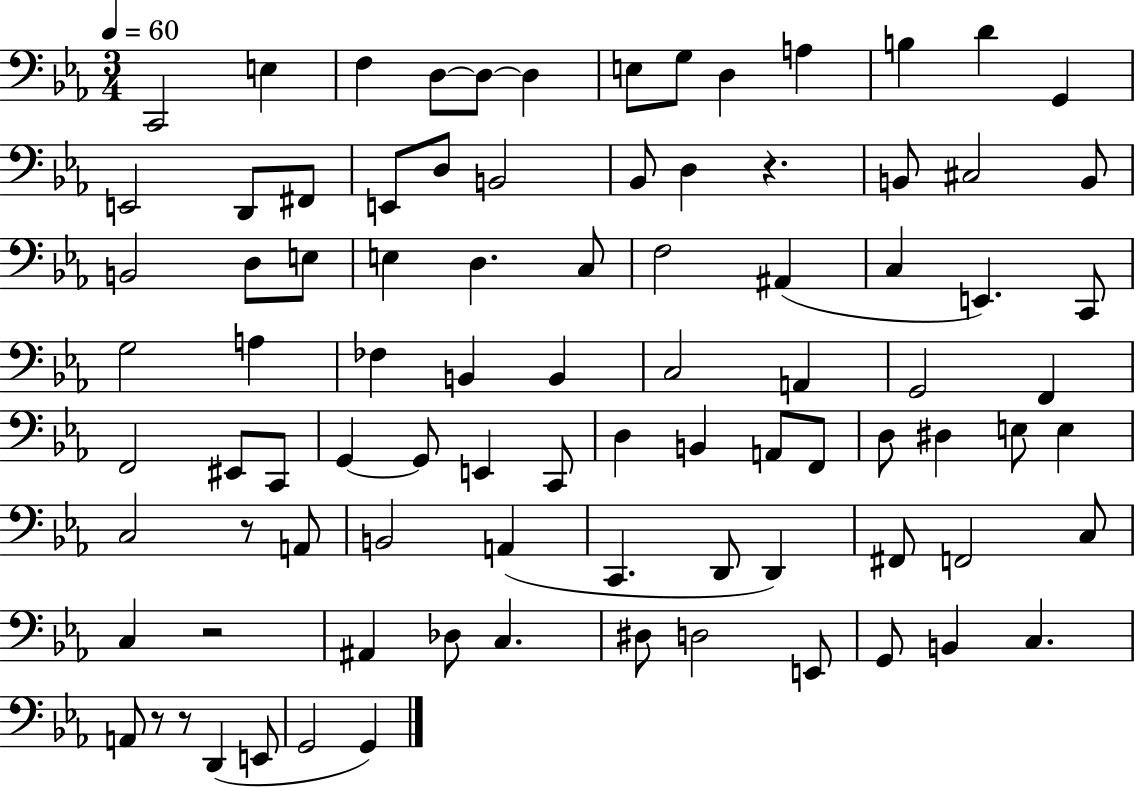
X:1
T:
M:3/4
L:1/8
Q:1/4=60
K:Eb clef=bass
C,,4 =E,2 | F,2 D,- D,- D,2 | =E, G, D,2 =A,2 | =B,2 D2 G,,2 |
=E,,4 D,, ^F,, | =E,, D, =B,,4 | B,, D,2 z3 | =B,, ^C,4 =B,, |
=B,,4 D, =E, | =E,2 D,3 C, | F,4 (^A,,2 | C,2 =E,,3) C,, |
G,4 =A,2 | _F,2 =B,,2 =B,,2 | C,4 =A,,2 | G,,4 F,,2 |
F,,4 ^E,, C,, | G,,2- G,, =E,,2 C,, | D,2 =B,,2 =A,, F,, | D, ^D,2 =E, =E,2 |
C,4 z =A,, | =B,,4 (=A,,2 | C,,3 D,, D,,2) | ^F,, =F,,4 C, |
C,2 z4 | ^A,,2 _D, C,3 | ^D, =D,4 =E,, | G,, =B,,2 C,3 |
=A,, z z (D,,2 =E,, | G,,4 G,,2) |]